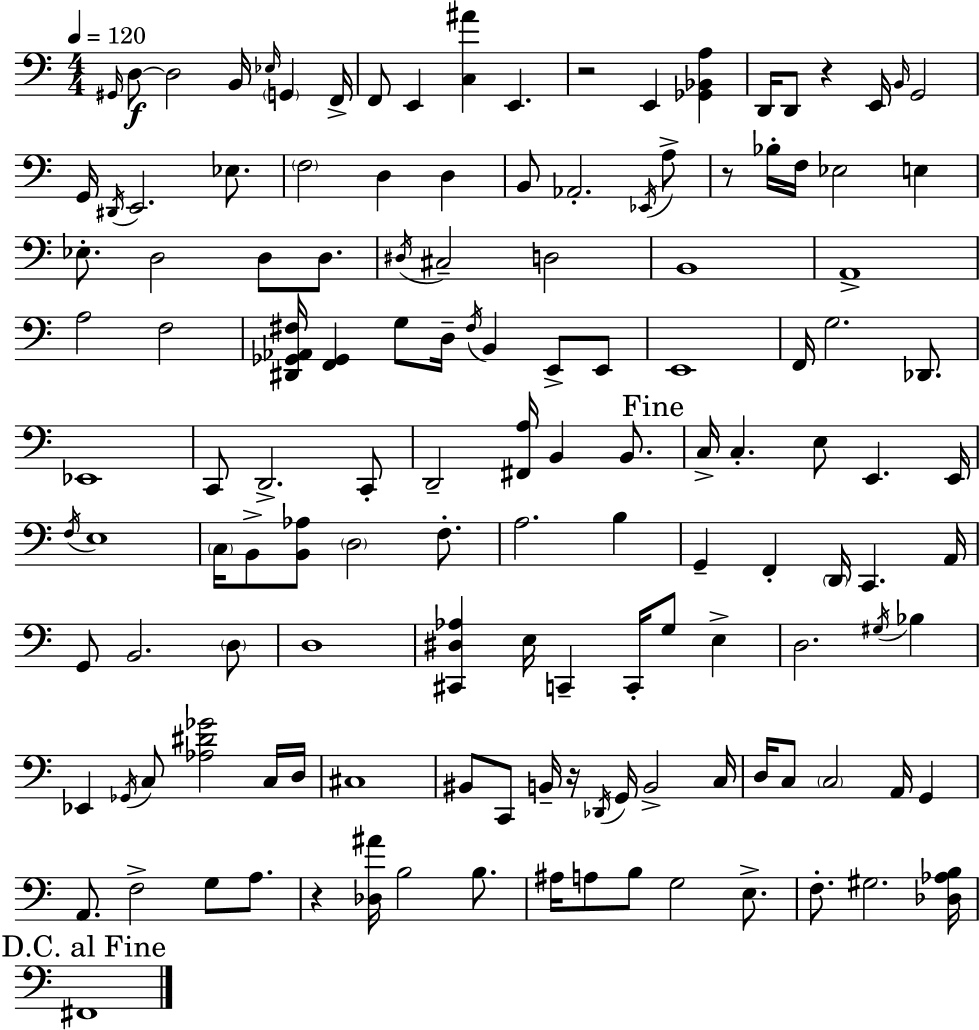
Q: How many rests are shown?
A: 5